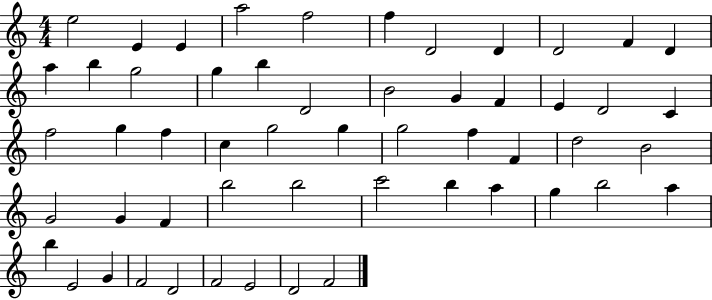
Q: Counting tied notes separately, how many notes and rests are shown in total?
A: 54